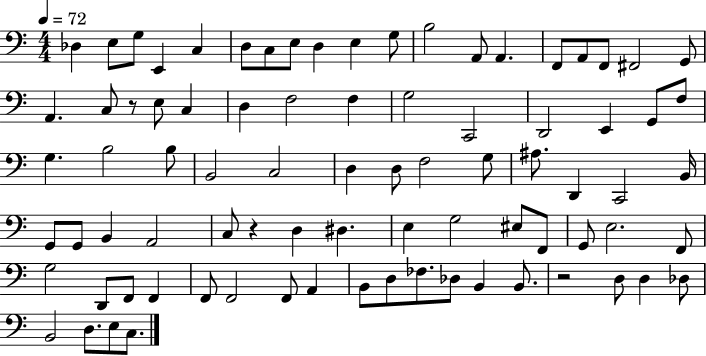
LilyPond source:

{
  \clef bass
  \numericTimeSignature
  \time 4/4
  \key c \major
  \tempo 4 = 72
  des4 e8 g8 e,4 c4 | d8 c8 e8 d4 e4 g8 | b2 a,8 a,4. | f,8 a,8 f,8 fis,2 g,8 | \break a,4. c8 r8 e8 c4 | d4 f2 f4 | g2 c,2 | d,2 e,4 g,8 f8 | \break g4. b2 b8 | b,2 c2 | d4 d8 f2 g8 | ais8. d,4 c,2 b,16 | \break g,8 g,8 b,4 a,2 | c8 r4 d4 dis4. | e4 g2 eis8 f,8 | g,8 e2. f,8 | \break g2 d,8 f,8 f,4 | f,8 f,2 f,8 a,4 | b,8 d8 fes8. des8 b,4 b,8. | r2 d8 d4 des8 | \break b,2 d8. e8 c8. | \bar "|."
}